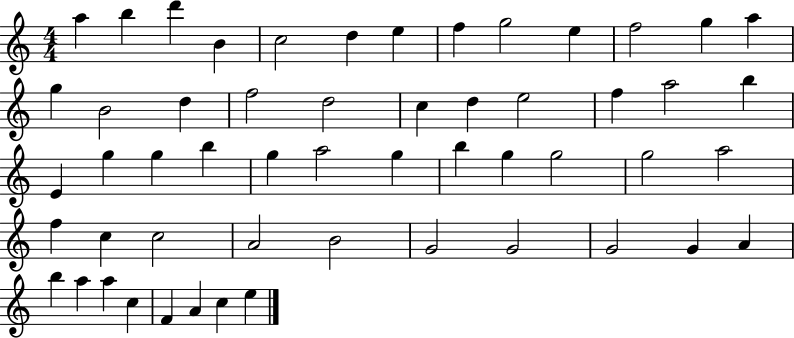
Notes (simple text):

A5/q B5/q D6/q B4/q C5/h D5/q E5/q F5/q G5/h E5/q F5/h G5/q A5/q G5/q B4/h D5/q F5/h D5/h C5/q D5/q E5/h F5/q A5/h B5/q E4/q G5/q G5/q B5/q G5/q A5/h G5/q B5/q G5/q G5/h G5/h A5/h F5/q C5/q C5/h A4/h B4/h G4/h G4/h G4/h G4/q A4/q B5/q A5/q A5/q C5/q F4/q A4/q C5/q E5/q